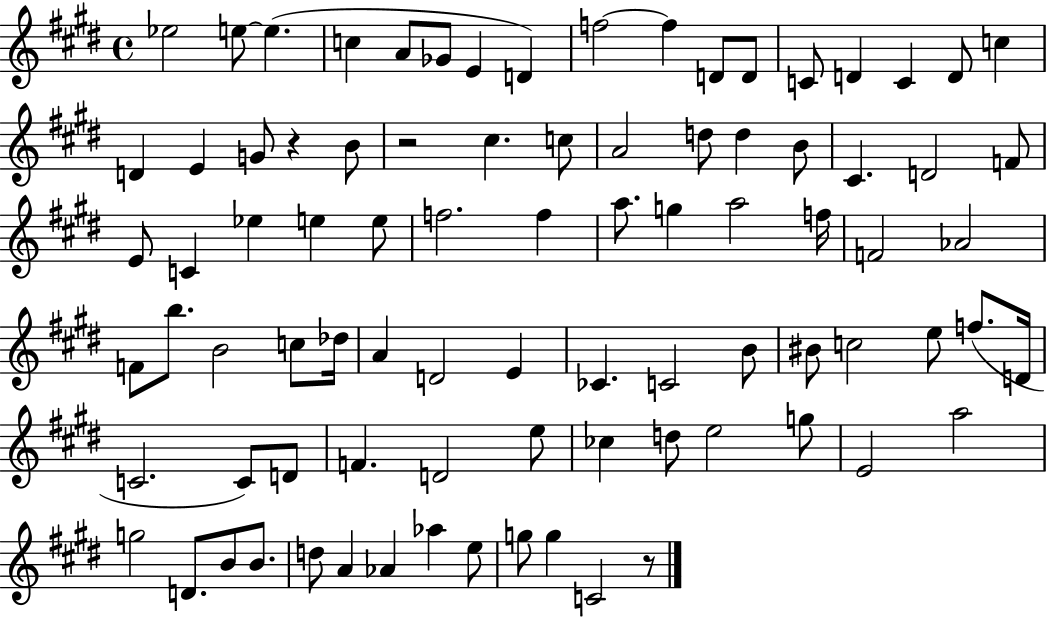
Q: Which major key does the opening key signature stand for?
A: E major